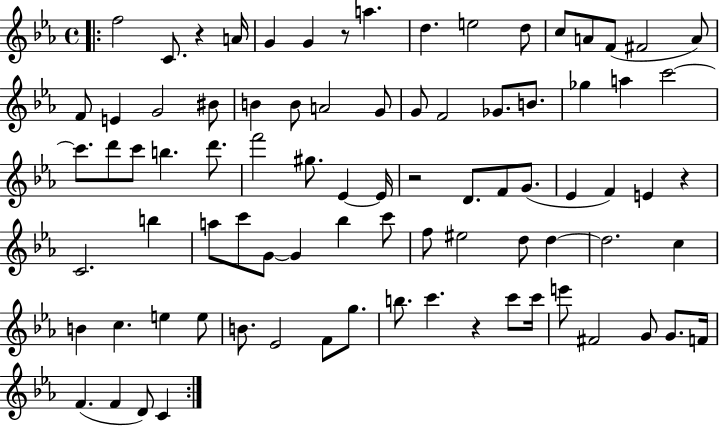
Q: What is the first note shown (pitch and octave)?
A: F5